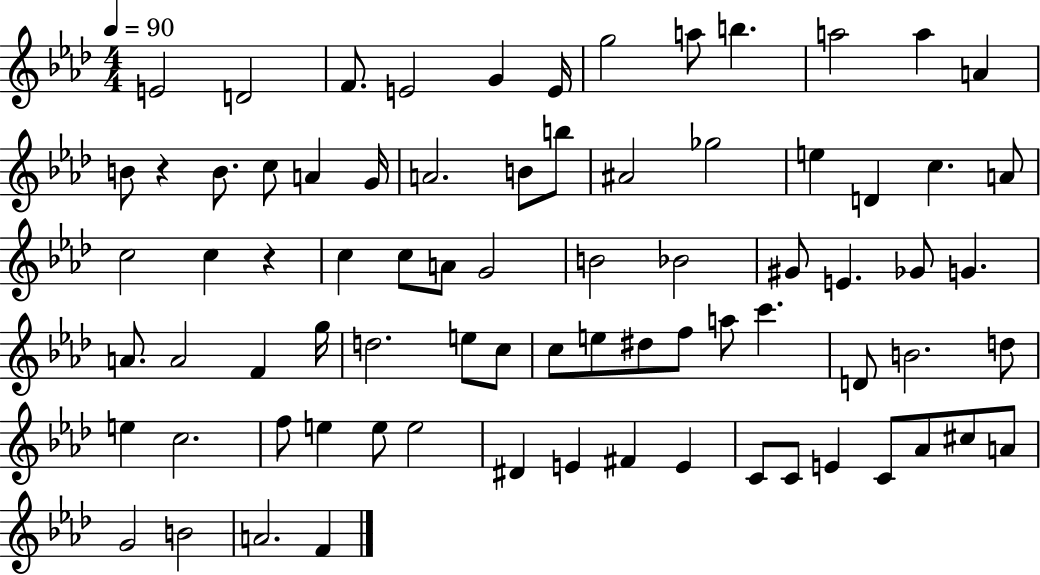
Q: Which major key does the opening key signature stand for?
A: Ab major